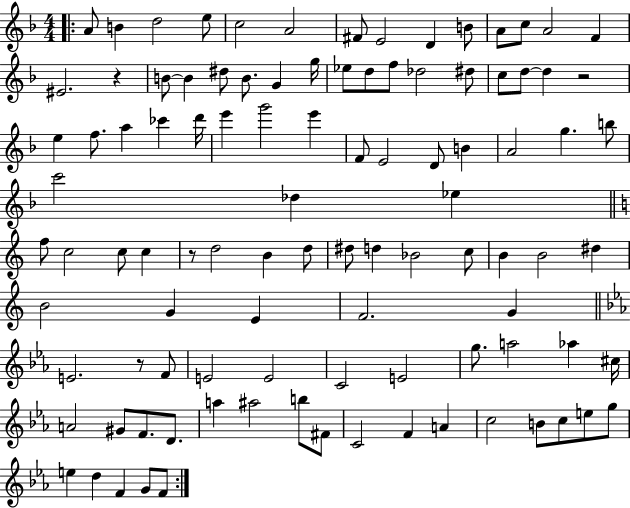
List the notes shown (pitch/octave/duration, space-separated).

A4/e B4/q D5/h E5/e C5/h A4/h F#4/e E4/h D4/q B4/e A4/e C5/e A4/h F4/q E#4/h. R/q B4/e B4/q D#5/e B4/e. G4/q G5/s Eb5/e D5/e F5/e Db5/h D#5/e C5/e D5/e D5/q R/h E5/q F5/e. A5/q Cb6/q D6/s E6/q G6/h E6/q F4/e E4/h D4/e B4/q A4/h G5/q. B5/e C6/h Db5/q Eb5/q F5/e C5/h C5/e C5/q R/e D5/h B4/q D5/e D#5/e D5/q Bb4/h C5/e B4/q B4/h D#5/q B4/h G4/q E4/q F4/h. G4/q E4/h. R/e F4/e E4/h E4/h C4/h E4/h G5/e. A5/h Ab5/q C#5/s A4/h G#4/e F4/e. D4/e. A5/q A#5/h B5/e F#4/e C4/h F4/q A4/q C5/h B4/e C5/e E5/e G5/e E5/q D5/q F4/q G4/e F4/e